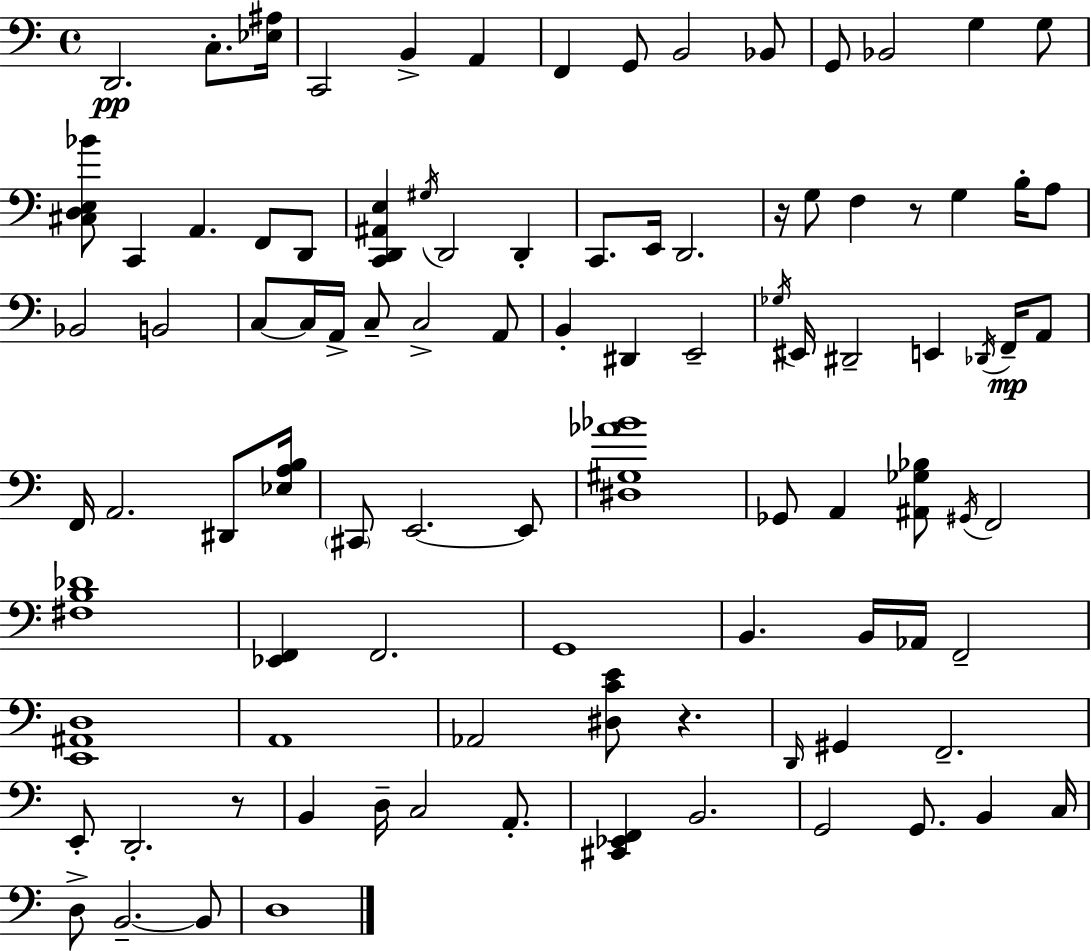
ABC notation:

X:1
T:
M:C
L:1/8
K:Am clef=bass
!pp!D,,6 .C,3/2 [_E,^A,]/2 | C,,4 !accent!B,,2 A,,2 | F,,2 G,, B,,4 _B,, | G,, _B,,4 G,2 G, |
[^C,D,E,_B] =C,,2 A,,3 F,, D,, | [C,,D,,^A,,E,]2 {/^G,/2} D,,4 .D,,2 | C,,3/2 E,,/2 D,,6 | z/2 G, F,2 z G,2 .B,/2 A, |
_B,,4 =B,,4 | C,- C,/2 !accent!A,,/2 !tenuto!C, !accent!C,4 A,, | .B,,2 ^D,,2 !tenuto!E,,4 | {/_G,/2} ^E,,/2 !tenuto!^D,,4 =E,,2 {/_D,,/2} !mp!!tenuto!F,,/2 A,, |
F,,/2 A,,6 ^D,, [_E,A,B,]/2 | ^C,, E,,6- E,, | [^D,^G,_A_B]8 | _G,, A,,2 [^A,,_G,_B,] {/^G,,/2} F,,4 |
[^F,B,_D]8 | [_E,,F,,]2 F,,6 | G,,8 | B,,3 B,,/2 _A,,/2 !tenuto!F,,4 |
[E,,^A,,D,]8 | A,,8 | _A,,4 [^D,CE] z3 | {D,,/2} ^G,,2 !tenuto!F,,6 |
.E,, .D,,6 z | B,,2 !tenuto!D,/2 C,4 .A,,3/2 | [^C,,_E,,F,,]2 B,,6 | G,,4 G,,3/2 B,,2 C,/2 |
!accent!D, !tenuto!B,,6- B,, | D,8 |]